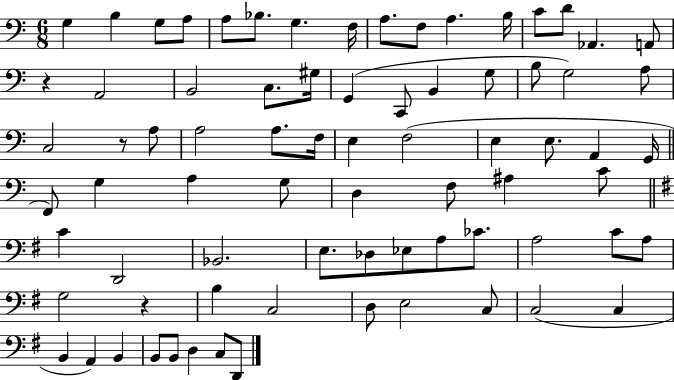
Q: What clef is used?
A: bass